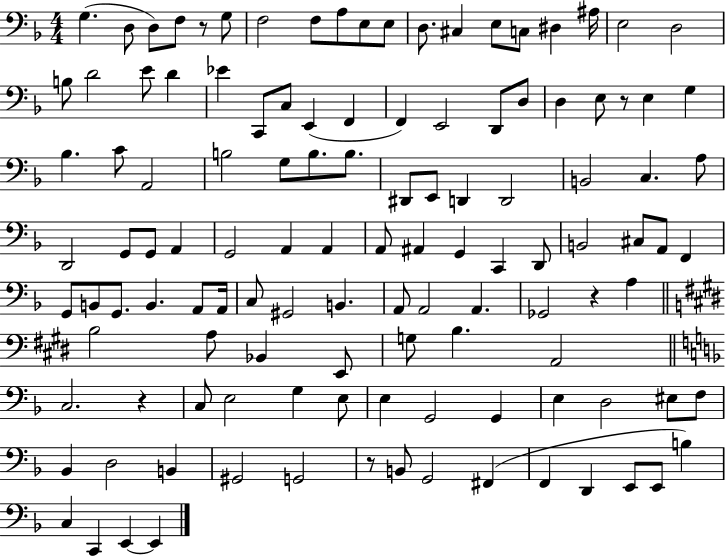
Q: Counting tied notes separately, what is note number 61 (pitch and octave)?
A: D2